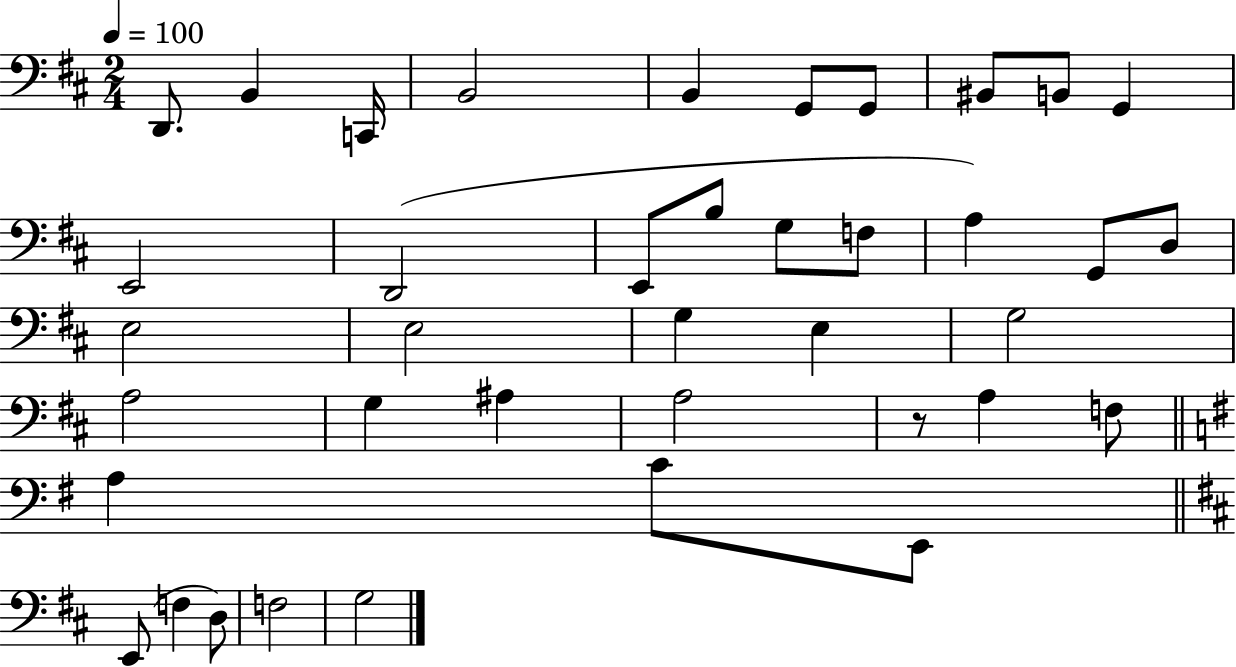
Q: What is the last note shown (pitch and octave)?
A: G3